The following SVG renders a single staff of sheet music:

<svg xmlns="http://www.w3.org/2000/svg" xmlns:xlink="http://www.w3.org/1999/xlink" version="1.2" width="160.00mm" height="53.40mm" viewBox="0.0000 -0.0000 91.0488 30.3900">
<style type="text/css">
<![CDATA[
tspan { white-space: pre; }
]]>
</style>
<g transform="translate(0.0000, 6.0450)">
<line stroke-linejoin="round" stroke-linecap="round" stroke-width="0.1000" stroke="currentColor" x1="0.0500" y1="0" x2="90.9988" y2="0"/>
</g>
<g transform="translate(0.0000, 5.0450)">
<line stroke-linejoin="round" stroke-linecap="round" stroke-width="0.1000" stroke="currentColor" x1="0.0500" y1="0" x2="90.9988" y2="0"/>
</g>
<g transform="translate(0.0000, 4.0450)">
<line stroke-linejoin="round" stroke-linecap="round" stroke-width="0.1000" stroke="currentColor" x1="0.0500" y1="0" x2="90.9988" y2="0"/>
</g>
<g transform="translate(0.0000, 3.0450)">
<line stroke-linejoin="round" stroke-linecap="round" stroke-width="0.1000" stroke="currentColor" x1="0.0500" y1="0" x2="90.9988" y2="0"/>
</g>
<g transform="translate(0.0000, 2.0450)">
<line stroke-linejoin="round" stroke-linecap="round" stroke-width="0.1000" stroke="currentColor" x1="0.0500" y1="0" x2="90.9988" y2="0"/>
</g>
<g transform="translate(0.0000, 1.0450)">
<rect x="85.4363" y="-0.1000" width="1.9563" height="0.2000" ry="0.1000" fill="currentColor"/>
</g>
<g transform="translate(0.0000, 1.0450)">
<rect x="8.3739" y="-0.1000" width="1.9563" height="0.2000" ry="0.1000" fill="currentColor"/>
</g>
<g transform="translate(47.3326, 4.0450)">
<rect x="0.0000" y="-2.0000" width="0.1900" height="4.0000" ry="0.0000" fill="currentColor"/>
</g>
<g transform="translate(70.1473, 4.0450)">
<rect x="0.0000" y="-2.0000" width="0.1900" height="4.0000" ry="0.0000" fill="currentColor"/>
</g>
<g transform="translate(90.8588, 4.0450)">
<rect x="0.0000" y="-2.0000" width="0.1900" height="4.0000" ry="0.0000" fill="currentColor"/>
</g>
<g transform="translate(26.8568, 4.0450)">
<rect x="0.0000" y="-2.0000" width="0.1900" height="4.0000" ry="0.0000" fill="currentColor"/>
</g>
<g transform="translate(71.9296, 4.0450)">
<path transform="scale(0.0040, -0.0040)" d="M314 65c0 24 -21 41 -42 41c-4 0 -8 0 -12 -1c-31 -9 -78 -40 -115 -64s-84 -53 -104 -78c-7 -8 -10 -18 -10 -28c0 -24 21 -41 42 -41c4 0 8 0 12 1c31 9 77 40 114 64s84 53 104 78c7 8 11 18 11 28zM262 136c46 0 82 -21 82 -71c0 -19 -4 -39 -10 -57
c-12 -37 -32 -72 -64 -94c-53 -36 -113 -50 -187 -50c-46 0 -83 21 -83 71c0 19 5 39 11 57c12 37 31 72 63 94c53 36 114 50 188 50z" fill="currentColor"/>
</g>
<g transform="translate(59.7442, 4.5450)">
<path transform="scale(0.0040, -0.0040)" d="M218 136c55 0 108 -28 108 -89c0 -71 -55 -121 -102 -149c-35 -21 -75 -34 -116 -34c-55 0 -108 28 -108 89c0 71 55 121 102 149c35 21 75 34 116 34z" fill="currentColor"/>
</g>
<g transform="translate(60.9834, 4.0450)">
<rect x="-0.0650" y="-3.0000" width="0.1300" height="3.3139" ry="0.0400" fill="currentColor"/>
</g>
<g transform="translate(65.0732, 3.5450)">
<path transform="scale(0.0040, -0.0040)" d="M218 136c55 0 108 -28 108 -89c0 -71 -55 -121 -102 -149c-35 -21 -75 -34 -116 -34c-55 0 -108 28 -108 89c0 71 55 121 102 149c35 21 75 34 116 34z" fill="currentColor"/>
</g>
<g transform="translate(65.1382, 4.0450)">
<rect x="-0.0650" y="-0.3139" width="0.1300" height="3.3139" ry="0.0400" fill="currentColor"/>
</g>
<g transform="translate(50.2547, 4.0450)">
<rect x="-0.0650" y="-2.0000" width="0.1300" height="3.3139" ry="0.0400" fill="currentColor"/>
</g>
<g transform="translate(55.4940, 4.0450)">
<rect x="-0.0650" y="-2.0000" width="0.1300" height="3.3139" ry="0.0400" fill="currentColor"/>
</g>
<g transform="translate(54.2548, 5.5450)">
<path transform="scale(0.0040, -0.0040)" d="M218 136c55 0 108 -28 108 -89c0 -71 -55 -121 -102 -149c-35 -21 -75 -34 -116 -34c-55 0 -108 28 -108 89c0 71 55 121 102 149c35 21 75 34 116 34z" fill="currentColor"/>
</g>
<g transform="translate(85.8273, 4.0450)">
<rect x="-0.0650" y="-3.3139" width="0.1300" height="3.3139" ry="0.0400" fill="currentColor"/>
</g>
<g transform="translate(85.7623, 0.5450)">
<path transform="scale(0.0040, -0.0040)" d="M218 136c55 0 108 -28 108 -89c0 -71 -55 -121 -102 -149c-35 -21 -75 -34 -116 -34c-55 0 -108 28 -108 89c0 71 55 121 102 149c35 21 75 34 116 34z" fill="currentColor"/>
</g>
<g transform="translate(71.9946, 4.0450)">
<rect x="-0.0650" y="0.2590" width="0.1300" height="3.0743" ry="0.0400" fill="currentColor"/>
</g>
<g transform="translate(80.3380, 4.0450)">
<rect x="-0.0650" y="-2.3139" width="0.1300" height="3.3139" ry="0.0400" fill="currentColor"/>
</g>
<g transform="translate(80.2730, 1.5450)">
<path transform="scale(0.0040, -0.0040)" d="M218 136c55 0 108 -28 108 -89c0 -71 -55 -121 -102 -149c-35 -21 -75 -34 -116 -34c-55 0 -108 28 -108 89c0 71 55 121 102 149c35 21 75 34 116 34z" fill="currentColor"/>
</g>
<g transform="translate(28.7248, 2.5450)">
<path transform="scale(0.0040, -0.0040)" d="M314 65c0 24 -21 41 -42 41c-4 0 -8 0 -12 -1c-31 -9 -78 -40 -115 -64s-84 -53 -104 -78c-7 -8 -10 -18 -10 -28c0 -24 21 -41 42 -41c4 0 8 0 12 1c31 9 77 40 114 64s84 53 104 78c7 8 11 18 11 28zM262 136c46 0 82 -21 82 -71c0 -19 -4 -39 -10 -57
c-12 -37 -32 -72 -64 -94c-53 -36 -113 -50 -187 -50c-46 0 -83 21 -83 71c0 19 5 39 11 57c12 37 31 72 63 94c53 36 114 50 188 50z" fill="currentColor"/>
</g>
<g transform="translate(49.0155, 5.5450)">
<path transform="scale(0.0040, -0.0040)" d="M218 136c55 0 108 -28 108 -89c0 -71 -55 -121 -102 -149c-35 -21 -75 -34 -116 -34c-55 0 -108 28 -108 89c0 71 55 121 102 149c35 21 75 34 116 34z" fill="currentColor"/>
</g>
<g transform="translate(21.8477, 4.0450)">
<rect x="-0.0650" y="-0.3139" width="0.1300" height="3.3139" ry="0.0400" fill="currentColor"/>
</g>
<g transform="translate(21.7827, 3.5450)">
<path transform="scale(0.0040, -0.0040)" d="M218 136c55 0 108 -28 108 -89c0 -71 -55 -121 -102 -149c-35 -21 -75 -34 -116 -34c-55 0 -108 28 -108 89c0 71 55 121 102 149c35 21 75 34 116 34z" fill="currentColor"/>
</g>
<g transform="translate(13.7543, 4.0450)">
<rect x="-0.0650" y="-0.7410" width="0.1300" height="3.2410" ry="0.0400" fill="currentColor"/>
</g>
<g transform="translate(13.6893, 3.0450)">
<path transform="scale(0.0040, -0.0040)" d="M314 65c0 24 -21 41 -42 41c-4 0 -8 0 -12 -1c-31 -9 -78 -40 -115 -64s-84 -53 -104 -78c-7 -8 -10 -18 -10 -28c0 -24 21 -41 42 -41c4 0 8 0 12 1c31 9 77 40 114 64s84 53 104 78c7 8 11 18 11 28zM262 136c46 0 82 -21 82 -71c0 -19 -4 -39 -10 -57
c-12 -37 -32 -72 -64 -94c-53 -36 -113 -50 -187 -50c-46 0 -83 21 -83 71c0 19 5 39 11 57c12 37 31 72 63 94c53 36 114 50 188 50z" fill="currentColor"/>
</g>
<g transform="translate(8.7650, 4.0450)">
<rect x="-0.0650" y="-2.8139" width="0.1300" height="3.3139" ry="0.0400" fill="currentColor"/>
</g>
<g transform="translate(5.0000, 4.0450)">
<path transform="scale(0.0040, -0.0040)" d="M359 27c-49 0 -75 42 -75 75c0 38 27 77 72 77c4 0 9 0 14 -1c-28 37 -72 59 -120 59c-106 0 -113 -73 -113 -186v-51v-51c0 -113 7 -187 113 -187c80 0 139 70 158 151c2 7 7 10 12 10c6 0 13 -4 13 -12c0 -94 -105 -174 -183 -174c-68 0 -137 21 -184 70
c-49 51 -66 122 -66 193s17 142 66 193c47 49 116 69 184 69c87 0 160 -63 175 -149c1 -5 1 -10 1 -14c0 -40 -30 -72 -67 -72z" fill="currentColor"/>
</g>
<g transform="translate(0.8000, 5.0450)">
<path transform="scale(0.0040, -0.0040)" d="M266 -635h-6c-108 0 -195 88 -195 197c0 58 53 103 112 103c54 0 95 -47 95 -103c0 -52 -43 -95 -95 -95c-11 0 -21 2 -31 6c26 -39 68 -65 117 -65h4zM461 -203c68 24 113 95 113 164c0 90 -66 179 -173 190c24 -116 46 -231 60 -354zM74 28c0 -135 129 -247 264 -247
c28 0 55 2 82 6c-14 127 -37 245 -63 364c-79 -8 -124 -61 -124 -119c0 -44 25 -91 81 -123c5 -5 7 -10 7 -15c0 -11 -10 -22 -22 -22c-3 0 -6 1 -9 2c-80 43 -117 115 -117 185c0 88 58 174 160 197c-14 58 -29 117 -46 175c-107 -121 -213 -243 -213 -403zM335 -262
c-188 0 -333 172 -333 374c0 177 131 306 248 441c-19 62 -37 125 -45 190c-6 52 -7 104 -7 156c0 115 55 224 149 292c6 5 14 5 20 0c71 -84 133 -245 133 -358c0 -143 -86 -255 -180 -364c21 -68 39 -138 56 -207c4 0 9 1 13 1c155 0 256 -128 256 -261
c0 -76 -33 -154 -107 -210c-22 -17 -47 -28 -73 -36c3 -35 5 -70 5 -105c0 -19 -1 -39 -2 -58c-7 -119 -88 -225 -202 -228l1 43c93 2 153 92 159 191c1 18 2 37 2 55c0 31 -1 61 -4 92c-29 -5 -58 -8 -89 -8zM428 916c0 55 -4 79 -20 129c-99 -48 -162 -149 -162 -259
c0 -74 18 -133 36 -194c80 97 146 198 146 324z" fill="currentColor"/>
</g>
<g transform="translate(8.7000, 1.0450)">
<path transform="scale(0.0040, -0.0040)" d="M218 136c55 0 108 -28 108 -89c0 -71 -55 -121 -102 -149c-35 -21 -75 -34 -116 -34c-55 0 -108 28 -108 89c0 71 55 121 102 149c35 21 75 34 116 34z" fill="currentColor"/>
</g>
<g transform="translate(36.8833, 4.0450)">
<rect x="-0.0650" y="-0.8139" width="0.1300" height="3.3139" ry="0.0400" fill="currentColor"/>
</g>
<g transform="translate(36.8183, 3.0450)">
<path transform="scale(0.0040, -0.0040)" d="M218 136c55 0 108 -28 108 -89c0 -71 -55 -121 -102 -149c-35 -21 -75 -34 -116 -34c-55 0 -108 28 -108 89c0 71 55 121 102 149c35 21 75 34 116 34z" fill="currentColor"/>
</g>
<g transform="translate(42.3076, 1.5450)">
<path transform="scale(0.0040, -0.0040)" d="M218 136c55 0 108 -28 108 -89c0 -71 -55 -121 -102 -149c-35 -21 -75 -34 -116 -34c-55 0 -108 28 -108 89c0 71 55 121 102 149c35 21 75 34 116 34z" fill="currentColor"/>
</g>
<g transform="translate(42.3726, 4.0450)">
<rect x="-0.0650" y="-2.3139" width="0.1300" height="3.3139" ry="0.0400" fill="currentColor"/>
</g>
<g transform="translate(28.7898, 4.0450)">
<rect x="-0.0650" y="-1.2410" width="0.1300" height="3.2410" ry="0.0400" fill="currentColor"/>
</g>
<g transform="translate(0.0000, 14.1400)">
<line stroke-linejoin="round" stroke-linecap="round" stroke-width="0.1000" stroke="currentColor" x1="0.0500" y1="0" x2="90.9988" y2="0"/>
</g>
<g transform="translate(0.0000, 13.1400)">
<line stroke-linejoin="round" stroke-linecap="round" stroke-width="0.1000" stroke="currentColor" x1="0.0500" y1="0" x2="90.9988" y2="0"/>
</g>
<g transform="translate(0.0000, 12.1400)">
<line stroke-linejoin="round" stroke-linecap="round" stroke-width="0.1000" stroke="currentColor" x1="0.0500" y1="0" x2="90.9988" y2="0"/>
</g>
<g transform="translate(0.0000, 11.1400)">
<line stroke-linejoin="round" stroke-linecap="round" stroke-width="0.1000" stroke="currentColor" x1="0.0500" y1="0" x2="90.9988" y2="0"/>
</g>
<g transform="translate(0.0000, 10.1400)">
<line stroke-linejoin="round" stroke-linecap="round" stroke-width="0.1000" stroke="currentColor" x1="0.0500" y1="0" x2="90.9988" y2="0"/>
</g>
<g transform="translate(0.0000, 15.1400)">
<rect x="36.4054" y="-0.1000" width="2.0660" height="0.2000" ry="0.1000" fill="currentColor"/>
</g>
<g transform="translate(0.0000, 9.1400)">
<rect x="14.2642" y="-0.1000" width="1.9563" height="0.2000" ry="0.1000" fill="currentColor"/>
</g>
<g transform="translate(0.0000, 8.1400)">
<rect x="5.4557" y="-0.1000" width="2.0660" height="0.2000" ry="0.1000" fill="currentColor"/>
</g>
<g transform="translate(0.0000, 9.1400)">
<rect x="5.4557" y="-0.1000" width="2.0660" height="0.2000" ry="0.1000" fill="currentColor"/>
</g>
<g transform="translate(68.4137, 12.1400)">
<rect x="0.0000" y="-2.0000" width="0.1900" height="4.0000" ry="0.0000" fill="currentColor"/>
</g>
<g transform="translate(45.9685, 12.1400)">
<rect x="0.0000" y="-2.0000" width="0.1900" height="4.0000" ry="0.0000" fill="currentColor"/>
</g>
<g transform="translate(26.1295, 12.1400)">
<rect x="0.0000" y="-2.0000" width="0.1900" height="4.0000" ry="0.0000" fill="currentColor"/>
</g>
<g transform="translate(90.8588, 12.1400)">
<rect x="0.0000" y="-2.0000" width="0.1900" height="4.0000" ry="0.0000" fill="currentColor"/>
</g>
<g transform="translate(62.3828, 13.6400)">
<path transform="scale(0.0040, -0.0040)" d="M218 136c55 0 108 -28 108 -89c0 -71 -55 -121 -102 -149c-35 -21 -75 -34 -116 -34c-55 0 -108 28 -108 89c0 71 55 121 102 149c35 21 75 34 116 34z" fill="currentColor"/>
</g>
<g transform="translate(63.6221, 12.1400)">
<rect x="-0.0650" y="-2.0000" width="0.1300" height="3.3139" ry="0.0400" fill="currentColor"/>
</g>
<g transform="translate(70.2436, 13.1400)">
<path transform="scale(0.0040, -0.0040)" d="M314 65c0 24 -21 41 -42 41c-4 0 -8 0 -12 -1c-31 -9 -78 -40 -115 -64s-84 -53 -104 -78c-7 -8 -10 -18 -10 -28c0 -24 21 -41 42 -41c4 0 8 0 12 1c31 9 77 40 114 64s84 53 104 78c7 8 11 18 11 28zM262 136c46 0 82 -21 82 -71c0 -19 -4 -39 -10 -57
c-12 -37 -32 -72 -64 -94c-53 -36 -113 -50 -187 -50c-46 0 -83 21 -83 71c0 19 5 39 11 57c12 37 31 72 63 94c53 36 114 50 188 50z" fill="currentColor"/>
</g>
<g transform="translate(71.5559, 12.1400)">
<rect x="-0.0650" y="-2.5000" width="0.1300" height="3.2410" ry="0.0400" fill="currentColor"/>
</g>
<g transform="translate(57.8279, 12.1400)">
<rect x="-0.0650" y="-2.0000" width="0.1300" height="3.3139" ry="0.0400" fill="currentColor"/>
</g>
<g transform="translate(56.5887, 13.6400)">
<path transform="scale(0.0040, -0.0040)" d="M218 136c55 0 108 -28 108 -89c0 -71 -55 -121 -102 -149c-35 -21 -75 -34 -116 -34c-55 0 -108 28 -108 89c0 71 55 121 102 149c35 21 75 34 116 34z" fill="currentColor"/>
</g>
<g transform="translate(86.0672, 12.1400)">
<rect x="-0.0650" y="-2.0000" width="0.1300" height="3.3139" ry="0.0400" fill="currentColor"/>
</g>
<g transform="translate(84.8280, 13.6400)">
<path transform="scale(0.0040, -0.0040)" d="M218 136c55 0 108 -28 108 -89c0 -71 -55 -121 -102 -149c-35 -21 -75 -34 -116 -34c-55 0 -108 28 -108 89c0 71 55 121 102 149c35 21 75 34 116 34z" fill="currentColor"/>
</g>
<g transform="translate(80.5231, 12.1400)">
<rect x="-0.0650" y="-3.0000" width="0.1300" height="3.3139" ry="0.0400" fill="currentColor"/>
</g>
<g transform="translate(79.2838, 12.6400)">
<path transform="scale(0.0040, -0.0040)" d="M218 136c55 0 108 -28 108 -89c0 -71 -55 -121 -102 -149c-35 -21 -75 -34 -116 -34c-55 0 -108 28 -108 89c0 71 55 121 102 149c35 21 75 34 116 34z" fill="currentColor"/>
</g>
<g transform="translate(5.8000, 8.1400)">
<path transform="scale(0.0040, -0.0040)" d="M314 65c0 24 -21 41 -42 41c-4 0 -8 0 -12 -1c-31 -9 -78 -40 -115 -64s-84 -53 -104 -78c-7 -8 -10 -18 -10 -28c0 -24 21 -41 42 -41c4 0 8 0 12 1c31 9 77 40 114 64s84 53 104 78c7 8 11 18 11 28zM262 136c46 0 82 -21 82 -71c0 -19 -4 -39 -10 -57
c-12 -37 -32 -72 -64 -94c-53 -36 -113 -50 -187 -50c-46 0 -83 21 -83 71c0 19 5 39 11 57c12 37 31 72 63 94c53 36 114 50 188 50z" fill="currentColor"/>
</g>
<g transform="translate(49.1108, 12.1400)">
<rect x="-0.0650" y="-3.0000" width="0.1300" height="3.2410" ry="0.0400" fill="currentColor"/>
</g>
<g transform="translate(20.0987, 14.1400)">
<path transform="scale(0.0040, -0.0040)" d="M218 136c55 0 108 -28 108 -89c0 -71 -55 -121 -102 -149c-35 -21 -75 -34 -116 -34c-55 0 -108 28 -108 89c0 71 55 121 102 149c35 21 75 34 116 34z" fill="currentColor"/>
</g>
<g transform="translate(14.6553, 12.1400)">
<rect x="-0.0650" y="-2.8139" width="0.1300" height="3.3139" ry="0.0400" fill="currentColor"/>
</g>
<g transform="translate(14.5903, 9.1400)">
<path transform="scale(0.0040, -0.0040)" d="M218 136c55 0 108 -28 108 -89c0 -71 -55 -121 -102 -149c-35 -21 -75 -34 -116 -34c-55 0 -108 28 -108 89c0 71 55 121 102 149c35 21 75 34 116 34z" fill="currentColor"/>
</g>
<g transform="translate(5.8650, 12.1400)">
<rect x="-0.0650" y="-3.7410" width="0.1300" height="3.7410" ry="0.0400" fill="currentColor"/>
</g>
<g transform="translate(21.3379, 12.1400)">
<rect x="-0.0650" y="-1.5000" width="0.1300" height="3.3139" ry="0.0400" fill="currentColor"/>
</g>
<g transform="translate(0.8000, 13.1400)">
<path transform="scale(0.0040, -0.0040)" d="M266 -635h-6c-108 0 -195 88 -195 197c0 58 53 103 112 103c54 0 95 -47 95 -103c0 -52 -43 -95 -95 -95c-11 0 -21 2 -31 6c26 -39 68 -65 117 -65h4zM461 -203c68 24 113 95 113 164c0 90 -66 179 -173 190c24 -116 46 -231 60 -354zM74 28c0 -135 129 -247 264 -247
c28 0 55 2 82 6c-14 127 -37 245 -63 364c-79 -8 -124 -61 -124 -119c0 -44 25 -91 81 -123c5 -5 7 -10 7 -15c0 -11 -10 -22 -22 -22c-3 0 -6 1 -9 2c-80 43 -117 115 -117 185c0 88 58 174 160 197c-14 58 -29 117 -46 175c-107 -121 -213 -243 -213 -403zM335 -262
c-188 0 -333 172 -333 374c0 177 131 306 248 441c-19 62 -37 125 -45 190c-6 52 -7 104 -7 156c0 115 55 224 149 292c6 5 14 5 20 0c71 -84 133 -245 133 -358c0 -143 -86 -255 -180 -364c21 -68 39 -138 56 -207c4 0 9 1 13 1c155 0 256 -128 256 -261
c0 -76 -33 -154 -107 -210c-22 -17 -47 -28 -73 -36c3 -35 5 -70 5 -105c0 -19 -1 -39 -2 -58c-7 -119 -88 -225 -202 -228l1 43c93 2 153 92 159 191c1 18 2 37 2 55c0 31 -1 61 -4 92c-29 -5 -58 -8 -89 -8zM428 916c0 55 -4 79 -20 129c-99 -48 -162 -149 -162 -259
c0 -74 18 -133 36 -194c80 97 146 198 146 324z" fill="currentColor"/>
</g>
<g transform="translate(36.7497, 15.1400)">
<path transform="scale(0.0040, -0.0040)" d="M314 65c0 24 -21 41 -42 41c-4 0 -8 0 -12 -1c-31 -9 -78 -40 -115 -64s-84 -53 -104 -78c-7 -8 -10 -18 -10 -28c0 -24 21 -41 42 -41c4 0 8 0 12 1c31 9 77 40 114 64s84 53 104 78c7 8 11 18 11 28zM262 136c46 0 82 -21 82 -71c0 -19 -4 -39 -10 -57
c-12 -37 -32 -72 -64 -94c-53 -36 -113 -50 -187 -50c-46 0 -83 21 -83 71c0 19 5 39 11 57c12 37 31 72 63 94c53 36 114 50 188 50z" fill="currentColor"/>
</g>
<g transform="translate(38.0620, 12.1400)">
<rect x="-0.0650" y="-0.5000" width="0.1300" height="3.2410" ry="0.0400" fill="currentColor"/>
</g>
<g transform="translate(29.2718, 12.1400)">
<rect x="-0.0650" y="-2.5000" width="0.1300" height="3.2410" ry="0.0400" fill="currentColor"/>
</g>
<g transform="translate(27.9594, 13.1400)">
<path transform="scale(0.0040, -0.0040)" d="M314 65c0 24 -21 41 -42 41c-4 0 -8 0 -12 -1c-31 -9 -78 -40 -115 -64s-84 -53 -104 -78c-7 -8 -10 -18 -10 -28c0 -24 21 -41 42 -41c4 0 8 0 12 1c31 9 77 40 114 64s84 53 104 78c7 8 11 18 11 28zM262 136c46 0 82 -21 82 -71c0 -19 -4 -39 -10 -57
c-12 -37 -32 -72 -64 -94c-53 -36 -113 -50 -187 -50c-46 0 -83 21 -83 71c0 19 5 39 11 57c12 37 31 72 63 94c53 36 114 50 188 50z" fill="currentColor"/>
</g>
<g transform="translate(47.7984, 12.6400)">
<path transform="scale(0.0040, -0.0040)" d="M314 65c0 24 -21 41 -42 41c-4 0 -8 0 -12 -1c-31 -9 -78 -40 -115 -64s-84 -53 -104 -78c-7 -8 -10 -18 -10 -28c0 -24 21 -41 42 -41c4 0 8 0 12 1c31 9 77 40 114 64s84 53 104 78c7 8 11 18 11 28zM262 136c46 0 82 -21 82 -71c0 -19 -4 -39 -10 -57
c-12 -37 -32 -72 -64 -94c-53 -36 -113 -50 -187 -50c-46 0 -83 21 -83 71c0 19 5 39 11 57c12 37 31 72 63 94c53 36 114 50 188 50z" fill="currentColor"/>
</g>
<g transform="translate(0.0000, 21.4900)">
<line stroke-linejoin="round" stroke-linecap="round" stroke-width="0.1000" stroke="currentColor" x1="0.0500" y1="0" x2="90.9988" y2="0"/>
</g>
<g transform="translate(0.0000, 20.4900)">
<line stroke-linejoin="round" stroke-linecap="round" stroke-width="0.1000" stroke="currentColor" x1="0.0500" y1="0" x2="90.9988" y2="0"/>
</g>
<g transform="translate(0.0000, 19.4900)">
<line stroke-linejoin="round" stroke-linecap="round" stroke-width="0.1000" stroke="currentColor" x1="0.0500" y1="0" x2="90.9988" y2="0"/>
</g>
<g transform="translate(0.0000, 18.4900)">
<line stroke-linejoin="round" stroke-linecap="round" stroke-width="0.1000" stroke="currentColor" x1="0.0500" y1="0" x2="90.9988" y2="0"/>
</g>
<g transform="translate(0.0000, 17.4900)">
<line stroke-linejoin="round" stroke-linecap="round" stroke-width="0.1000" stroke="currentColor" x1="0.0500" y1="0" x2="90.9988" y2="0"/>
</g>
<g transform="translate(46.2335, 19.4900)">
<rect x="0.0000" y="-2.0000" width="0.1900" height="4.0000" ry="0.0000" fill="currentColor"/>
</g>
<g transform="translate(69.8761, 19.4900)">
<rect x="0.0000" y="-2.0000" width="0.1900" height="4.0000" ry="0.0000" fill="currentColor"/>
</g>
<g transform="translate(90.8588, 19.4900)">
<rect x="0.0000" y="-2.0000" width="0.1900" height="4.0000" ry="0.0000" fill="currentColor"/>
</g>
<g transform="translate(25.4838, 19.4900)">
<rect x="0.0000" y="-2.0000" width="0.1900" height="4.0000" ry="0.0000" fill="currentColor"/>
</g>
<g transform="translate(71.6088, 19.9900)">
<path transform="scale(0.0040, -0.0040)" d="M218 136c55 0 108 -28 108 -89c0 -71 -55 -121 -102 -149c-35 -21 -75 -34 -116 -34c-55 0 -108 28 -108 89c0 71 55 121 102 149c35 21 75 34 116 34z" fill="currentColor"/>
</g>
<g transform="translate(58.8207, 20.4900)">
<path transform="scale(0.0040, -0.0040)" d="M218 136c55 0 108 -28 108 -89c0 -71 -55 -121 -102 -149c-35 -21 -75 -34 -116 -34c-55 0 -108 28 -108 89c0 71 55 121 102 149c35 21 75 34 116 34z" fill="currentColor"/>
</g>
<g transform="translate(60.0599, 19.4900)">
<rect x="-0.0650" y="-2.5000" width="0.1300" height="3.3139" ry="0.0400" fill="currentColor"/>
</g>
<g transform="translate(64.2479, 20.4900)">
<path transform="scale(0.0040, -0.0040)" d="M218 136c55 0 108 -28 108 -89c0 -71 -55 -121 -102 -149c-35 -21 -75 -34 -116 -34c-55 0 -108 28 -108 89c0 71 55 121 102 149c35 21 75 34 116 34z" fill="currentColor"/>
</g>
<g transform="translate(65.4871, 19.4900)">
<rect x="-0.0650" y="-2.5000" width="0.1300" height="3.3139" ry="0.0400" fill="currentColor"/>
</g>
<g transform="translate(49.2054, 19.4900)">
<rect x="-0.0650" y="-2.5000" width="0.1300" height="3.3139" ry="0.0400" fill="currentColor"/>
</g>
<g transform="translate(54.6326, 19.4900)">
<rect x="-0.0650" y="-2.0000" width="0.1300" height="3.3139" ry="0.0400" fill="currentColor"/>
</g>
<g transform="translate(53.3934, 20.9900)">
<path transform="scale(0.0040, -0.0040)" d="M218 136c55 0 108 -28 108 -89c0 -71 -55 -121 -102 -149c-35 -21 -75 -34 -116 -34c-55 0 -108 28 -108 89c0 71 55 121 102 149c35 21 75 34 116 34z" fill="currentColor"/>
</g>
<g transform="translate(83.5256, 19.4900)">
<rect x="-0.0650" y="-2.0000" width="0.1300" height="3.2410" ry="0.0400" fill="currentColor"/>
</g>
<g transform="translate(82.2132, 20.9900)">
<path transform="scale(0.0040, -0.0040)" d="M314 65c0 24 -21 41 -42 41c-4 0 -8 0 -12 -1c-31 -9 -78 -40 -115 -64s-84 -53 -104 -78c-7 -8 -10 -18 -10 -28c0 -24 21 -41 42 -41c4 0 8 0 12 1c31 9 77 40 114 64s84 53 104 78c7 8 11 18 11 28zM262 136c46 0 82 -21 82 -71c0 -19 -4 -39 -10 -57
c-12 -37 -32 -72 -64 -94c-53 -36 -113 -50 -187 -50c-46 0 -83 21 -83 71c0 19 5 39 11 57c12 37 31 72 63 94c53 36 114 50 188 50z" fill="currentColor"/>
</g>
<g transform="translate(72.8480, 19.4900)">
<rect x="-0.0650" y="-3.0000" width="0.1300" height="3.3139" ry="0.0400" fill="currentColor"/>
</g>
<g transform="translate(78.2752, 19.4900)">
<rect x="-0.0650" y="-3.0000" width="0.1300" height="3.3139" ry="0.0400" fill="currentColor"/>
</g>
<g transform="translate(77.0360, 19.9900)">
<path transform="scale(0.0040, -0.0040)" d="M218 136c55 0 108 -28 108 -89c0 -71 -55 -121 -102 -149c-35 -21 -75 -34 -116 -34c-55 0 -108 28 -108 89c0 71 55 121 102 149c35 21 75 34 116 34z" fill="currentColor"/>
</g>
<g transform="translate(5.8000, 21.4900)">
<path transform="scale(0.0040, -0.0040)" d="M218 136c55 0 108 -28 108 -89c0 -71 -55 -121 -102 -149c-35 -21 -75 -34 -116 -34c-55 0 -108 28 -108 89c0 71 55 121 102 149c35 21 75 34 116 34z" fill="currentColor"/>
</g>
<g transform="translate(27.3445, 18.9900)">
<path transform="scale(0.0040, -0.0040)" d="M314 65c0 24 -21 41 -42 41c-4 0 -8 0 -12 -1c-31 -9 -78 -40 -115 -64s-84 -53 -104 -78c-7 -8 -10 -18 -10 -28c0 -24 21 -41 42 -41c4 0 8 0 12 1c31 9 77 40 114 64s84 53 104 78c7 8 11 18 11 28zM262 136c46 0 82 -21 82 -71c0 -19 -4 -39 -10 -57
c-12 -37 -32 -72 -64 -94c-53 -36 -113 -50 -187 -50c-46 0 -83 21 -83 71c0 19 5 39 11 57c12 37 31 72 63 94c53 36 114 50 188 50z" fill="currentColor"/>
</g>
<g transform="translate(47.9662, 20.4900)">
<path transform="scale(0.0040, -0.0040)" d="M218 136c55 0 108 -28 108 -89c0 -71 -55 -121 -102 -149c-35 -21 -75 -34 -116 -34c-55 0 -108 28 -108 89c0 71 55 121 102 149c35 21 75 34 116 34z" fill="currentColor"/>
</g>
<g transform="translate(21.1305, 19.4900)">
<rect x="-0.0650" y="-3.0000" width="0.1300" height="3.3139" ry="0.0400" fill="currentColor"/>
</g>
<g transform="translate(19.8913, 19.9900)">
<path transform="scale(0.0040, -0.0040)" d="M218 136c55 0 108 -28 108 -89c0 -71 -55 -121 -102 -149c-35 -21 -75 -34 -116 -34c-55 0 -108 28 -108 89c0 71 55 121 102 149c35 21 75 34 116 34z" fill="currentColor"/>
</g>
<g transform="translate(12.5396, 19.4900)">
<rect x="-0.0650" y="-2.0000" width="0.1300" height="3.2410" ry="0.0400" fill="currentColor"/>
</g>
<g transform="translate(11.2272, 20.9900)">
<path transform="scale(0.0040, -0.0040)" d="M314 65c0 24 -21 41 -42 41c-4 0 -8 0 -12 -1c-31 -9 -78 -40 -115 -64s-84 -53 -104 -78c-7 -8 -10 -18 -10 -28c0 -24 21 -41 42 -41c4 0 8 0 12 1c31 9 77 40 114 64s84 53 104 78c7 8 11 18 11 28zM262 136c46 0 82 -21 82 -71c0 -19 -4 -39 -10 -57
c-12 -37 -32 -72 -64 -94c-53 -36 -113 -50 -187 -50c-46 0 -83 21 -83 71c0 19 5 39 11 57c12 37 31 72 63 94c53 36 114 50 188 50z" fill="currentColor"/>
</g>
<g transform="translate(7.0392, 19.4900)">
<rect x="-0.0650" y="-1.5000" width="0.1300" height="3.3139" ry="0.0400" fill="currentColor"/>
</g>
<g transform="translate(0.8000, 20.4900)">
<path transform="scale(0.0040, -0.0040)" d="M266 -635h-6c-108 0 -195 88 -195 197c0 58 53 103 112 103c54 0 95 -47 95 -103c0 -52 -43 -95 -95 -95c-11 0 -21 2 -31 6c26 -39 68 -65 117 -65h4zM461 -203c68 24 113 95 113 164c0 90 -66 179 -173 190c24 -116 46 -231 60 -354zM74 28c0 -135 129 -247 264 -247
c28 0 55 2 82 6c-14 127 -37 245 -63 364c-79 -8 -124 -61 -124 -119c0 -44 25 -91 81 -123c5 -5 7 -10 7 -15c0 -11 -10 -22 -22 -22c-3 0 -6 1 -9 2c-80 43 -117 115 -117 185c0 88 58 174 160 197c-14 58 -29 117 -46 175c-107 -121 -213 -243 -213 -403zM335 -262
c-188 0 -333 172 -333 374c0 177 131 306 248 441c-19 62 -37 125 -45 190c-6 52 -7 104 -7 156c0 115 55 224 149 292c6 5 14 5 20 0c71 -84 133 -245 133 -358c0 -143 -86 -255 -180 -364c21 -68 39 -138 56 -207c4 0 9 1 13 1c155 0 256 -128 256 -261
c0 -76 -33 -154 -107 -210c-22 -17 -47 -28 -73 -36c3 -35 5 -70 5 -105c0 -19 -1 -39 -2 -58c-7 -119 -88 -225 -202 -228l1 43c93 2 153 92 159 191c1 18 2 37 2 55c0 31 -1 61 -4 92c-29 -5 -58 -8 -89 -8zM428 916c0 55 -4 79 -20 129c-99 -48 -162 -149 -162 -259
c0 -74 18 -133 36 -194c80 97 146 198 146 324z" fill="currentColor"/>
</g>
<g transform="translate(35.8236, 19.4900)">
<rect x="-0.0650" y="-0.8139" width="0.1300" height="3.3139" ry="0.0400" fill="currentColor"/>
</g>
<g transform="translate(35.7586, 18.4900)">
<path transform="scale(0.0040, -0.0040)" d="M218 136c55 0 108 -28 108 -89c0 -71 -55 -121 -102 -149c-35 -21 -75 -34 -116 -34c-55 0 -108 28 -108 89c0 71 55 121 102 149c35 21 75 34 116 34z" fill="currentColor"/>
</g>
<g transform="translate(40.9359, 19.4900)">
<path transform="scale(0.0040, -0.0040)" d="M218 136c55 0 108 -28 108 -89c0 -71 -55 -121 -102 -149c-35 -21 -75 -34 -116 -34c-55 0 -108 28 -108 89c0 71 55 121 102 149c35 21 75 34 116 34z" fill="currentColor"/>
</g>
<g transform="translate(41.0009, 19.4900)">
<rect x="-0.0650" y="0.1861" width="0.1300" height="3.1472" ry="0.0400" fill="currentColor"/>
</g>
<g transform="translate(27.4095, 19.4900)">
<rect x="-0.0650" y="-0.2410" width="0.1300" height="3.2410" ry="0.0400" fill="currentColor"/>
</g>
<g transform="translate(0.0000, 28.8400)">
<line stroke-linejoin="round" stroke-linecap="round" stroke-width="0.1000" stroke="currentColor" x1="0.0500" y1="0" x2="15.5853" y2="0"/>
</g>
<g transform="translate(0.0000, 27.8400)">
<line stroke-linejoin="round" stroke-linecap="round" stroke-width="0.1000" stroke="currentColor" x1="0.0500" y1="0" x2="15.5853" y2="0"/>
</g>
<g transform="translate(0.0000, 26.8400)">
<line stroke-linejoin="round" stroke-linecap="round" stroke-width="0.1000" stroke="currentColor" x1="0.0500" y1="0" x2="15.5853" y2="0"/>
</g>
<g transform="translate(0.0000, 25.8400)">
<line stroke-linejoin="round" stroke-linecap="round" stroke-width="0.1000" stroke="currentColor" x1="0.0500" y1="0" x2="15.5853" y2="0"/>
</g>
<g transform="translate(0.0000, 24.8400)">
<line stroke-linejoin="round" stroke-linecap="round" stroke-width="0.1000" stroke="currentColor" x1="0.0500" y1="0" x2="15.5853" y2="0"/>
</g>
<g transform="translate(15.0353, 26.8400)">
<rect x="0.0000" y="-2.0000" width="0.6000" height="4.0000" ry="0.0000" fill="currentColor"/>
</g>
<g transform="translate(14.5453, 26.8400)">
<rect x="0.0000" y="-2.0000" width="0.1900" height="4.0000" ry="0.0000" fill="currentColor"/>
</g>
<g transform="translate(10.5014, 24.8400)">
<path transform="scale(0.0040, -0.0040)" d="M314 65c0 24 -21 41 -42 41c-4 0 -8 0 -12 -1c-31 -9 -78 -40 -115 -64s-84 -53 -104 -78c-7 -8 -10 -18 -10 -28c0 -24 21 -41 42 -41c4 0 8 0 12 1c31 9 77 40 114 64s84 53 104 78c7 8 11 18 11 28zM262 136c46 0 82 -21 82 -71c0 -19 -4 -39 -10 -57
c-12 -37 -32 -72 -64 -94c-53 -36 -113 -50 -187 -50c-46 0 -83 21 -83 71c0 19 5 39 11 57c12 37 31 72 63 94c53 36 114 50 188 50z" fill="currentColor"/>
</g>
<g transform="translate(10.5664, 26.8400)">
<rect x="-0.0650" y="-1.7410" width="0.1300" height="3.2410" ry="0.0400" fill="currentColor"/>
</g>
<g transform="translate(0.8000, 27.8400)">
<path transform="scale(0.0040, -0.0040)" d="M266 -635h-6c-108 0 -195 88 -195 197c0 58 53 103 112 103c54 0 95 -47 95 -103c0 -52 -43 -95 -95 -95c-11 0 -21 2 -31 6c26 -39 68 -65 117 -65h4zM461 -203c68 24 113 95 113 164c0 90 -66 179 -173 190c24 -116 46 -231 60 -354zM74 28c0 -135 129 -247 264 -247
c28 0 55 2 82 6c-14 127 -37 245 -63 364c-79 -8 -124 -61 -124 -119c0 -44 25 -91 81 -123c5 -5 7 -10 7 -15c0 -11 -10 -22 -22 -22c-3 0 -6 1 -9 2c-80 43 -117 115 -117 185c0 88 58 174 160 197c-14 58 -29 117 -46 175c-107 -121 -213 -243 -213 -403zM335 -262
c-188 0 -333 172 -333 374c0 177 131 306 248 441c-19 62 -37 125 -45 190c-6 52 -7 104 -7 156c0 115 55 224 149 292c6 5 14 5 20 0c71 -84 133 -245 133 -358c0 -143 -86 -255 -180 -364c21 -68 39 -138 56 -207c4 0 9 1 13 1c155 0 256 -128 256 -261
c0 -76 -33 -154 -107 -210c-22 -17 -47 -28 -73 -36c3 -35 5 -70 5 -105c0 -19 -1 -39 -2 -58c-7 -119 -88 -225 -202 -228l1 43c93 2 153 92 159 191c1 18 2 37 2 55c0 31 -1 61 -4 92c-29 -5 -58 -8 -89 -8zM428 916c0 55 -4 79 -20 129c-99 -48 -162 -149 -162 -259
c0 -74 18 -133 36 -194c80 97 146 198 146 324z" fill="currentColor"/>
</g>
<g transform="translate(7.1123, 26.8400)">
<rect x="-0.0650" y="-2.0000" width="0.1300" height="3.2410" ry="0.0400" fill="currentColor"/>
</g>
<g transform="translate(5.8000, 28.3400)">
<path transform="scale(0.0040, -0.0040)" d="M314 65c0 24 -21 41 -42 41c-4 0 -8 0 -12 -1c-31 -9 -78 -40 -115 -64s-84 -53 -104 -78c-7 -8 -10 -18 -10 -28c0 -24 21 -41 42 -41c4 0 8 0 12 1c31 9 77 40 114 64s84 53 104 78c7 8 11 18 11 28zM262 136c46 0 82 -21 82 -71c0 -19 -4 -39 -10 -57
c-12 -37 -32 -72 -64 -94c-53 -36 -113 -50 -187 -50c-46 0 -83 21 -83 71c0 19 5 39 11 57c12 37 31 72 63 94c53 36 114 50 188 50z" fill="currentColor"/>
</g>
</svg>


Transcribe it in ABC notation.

X:1
T:
M:C
L:1/8
K:C
a2 d4 c2 | e4 d2 g2 | F2 F2 A2 c2 | B4 g2 b2 |
c'4 a2 E2 | G4 C4 | A4 F2 F2 | G4 A2 F2 |
E2 F4 A2 | c4 d2 B2 | G2 F2 G2 G2 | A2 A2 F4 |
F4 f4 |]